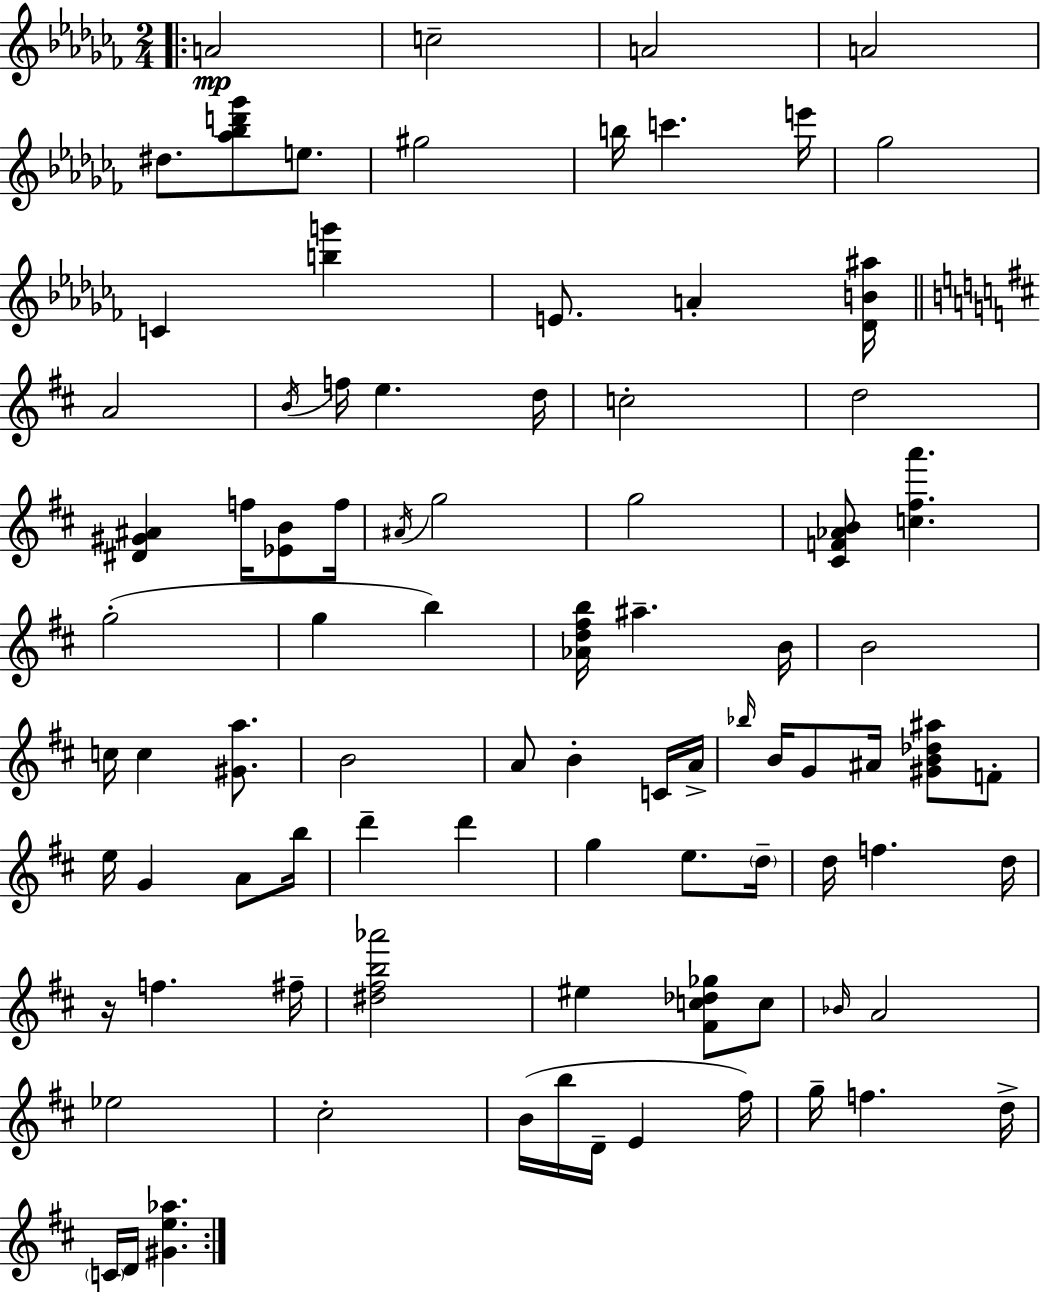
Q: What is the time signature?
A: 2/4